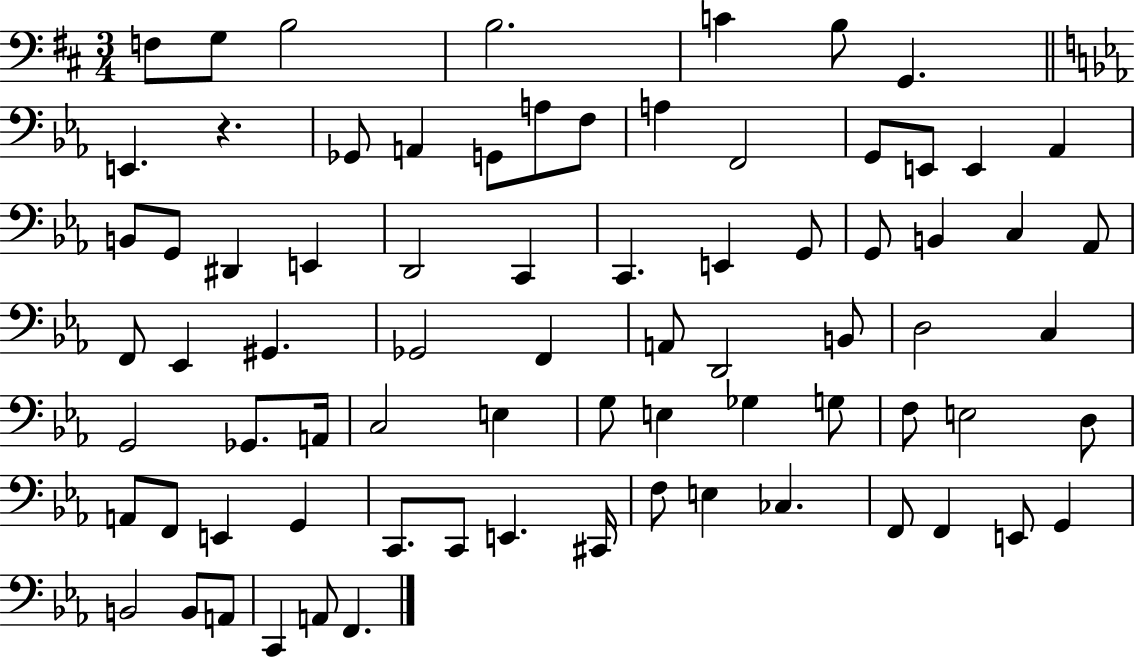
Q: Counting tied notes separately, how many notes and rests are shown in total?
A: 76